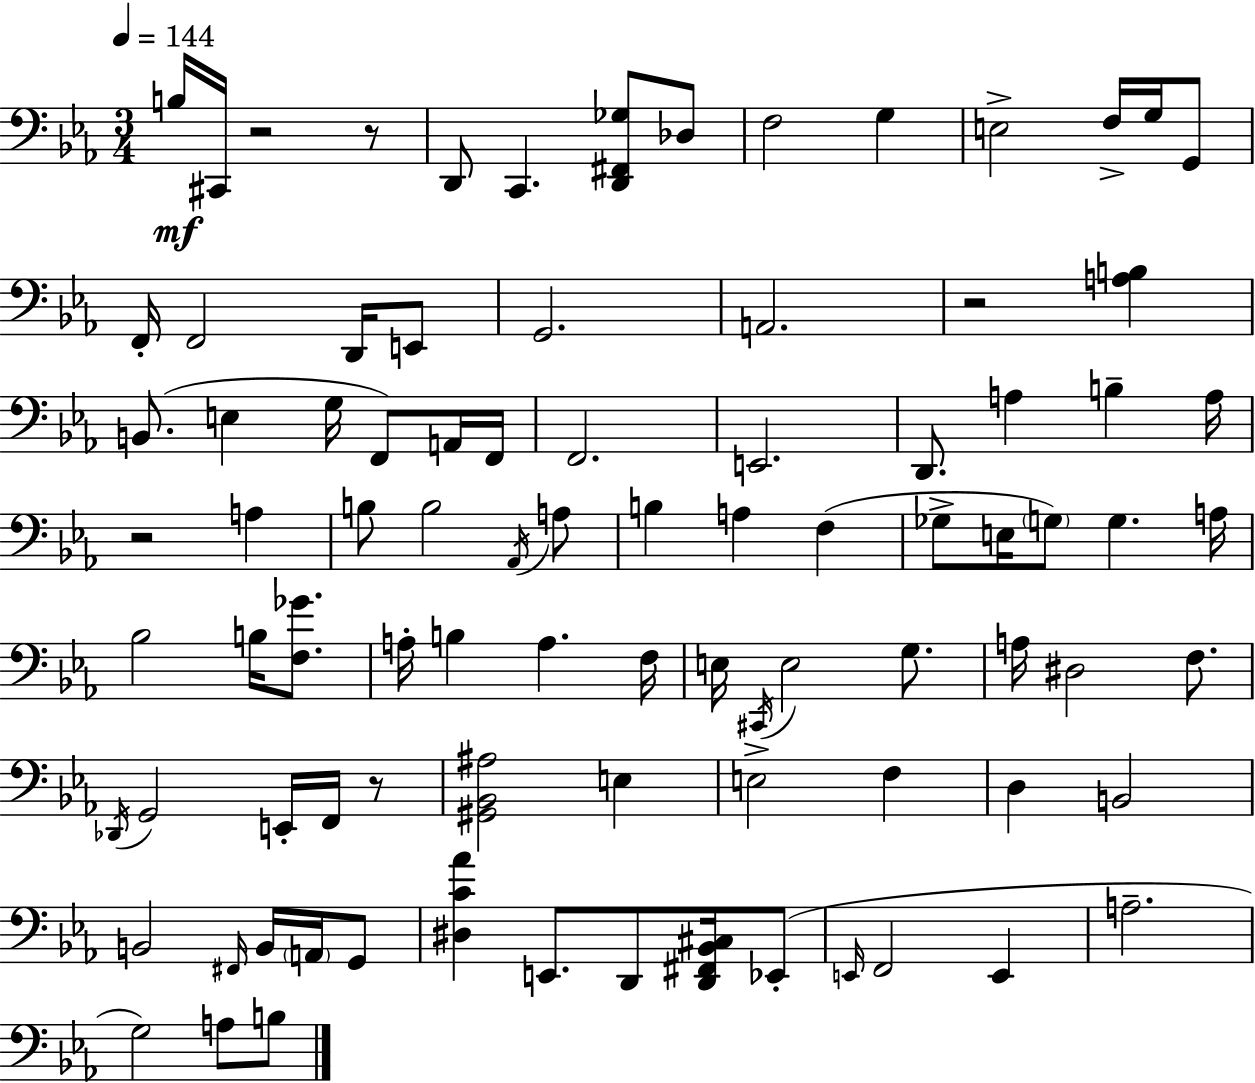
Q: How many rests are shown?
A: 5